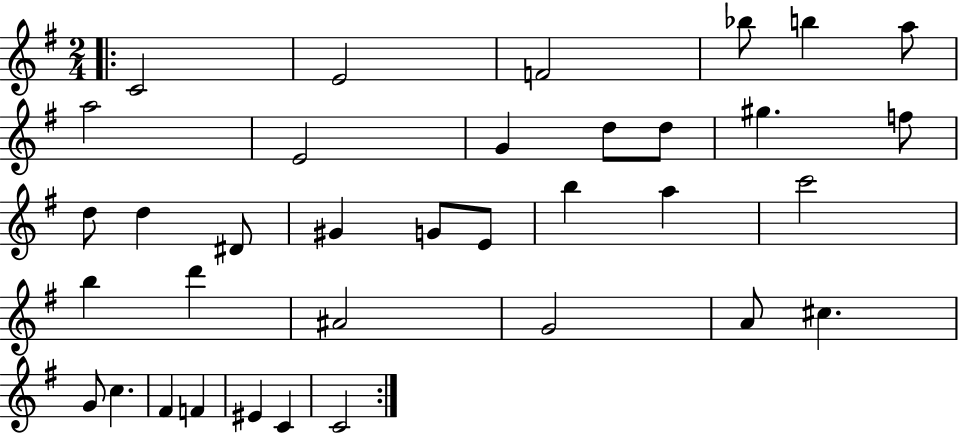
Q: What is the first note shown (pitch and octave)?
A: C4